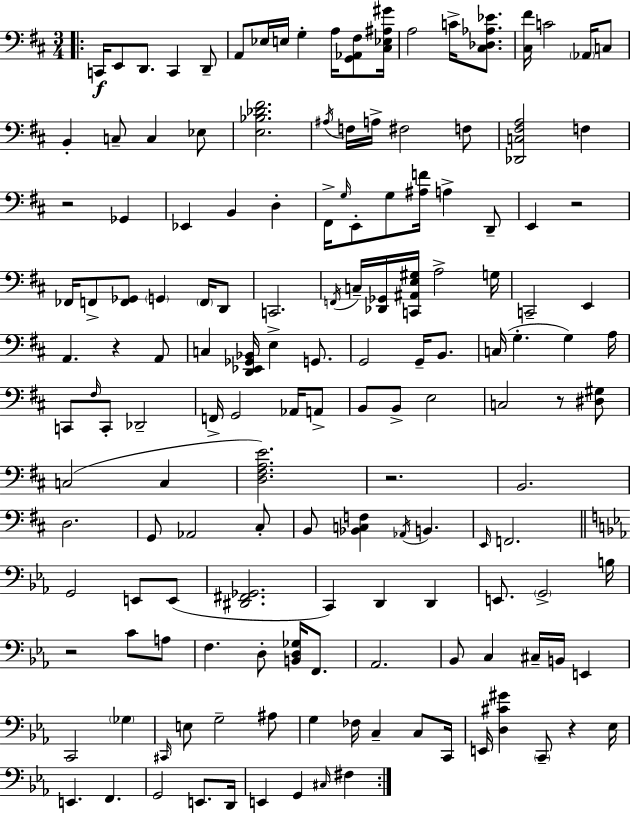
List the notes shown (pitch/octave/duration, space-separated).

C2/s E2/e D2/e. C2/q D2/e A2/e Eb3/s E3/s G3/q A3/s [G2,Ab2,F#3]/e [C#3,Eb3,A#3,G#4]/s A3/h C4/s [C#3,Db3,Ab3,Eb4]/e. [C#3,F#4]/s C4/h Ab2/s C3/e B2/q C3/e C3/q Eb3/e [E3,Bb3,Db4,F#4]/h. {A#3/s} F3/s A3/s F#3/h F3/e [Db2,C3,F#3,A3]/h F3/q R/h Gb2/q Eb2/q B2/q D3/q F#2/s {G3/s} E2/e G3/e [A#3,F4]/s A3/q D2/e E2/q R/h Fb2/s F2/e [F2,Gb2]/e G2/q F2/s D2/e C2/h. {F2/s} C3/s [Db2,Gb2]/s [C2,A#2,E3,G#3]/s A3/h G3/s C2/h E2/q A2/q. R/q A2/e C3/q [D2,Eb2,Gb2,Bb2]/s E3/q G2/e. G2/h G2/s B2/e. C3/s G3/q. G3/q A3/s C2/e {F#3/s} C2/e Db2/h F2/s G2/h Ab2/s A2/e B2/e B2/e E3/h C3/h R/e [D#3,G#3]/e C3/h C3/q [D3,F#3,A3,E4]/h. R/h. B2/h. D3/h. G2/e Ab2/h C#3/e B2/e [Bb2,C3,F3]/q {Ab2/s} B2/q. {E2/s} F2/h. G2/h E2/e E2/e [D#2,F#2,Gb2]/h. C2/q D2/q D2/q E2/e. G2/h B3/s R/h C4/e A3/e F3/q. D3/e [B2,D3,Gb3]/s F2/e. Ab2/h. Bb2/e C3/q C#3/s B2/s E2/q C2/h Gb3/q {C#2/s} E3/e G3/h A#3/e G3/q Fb3/s C3/q C3/e C2/s E2/s [D3,C#4,G#4]/q C2/e R/q Eb3/s E2/q. F2/q. G2/h E2/e. D2/s E2/q G2/q {C#3/s} F#3/q